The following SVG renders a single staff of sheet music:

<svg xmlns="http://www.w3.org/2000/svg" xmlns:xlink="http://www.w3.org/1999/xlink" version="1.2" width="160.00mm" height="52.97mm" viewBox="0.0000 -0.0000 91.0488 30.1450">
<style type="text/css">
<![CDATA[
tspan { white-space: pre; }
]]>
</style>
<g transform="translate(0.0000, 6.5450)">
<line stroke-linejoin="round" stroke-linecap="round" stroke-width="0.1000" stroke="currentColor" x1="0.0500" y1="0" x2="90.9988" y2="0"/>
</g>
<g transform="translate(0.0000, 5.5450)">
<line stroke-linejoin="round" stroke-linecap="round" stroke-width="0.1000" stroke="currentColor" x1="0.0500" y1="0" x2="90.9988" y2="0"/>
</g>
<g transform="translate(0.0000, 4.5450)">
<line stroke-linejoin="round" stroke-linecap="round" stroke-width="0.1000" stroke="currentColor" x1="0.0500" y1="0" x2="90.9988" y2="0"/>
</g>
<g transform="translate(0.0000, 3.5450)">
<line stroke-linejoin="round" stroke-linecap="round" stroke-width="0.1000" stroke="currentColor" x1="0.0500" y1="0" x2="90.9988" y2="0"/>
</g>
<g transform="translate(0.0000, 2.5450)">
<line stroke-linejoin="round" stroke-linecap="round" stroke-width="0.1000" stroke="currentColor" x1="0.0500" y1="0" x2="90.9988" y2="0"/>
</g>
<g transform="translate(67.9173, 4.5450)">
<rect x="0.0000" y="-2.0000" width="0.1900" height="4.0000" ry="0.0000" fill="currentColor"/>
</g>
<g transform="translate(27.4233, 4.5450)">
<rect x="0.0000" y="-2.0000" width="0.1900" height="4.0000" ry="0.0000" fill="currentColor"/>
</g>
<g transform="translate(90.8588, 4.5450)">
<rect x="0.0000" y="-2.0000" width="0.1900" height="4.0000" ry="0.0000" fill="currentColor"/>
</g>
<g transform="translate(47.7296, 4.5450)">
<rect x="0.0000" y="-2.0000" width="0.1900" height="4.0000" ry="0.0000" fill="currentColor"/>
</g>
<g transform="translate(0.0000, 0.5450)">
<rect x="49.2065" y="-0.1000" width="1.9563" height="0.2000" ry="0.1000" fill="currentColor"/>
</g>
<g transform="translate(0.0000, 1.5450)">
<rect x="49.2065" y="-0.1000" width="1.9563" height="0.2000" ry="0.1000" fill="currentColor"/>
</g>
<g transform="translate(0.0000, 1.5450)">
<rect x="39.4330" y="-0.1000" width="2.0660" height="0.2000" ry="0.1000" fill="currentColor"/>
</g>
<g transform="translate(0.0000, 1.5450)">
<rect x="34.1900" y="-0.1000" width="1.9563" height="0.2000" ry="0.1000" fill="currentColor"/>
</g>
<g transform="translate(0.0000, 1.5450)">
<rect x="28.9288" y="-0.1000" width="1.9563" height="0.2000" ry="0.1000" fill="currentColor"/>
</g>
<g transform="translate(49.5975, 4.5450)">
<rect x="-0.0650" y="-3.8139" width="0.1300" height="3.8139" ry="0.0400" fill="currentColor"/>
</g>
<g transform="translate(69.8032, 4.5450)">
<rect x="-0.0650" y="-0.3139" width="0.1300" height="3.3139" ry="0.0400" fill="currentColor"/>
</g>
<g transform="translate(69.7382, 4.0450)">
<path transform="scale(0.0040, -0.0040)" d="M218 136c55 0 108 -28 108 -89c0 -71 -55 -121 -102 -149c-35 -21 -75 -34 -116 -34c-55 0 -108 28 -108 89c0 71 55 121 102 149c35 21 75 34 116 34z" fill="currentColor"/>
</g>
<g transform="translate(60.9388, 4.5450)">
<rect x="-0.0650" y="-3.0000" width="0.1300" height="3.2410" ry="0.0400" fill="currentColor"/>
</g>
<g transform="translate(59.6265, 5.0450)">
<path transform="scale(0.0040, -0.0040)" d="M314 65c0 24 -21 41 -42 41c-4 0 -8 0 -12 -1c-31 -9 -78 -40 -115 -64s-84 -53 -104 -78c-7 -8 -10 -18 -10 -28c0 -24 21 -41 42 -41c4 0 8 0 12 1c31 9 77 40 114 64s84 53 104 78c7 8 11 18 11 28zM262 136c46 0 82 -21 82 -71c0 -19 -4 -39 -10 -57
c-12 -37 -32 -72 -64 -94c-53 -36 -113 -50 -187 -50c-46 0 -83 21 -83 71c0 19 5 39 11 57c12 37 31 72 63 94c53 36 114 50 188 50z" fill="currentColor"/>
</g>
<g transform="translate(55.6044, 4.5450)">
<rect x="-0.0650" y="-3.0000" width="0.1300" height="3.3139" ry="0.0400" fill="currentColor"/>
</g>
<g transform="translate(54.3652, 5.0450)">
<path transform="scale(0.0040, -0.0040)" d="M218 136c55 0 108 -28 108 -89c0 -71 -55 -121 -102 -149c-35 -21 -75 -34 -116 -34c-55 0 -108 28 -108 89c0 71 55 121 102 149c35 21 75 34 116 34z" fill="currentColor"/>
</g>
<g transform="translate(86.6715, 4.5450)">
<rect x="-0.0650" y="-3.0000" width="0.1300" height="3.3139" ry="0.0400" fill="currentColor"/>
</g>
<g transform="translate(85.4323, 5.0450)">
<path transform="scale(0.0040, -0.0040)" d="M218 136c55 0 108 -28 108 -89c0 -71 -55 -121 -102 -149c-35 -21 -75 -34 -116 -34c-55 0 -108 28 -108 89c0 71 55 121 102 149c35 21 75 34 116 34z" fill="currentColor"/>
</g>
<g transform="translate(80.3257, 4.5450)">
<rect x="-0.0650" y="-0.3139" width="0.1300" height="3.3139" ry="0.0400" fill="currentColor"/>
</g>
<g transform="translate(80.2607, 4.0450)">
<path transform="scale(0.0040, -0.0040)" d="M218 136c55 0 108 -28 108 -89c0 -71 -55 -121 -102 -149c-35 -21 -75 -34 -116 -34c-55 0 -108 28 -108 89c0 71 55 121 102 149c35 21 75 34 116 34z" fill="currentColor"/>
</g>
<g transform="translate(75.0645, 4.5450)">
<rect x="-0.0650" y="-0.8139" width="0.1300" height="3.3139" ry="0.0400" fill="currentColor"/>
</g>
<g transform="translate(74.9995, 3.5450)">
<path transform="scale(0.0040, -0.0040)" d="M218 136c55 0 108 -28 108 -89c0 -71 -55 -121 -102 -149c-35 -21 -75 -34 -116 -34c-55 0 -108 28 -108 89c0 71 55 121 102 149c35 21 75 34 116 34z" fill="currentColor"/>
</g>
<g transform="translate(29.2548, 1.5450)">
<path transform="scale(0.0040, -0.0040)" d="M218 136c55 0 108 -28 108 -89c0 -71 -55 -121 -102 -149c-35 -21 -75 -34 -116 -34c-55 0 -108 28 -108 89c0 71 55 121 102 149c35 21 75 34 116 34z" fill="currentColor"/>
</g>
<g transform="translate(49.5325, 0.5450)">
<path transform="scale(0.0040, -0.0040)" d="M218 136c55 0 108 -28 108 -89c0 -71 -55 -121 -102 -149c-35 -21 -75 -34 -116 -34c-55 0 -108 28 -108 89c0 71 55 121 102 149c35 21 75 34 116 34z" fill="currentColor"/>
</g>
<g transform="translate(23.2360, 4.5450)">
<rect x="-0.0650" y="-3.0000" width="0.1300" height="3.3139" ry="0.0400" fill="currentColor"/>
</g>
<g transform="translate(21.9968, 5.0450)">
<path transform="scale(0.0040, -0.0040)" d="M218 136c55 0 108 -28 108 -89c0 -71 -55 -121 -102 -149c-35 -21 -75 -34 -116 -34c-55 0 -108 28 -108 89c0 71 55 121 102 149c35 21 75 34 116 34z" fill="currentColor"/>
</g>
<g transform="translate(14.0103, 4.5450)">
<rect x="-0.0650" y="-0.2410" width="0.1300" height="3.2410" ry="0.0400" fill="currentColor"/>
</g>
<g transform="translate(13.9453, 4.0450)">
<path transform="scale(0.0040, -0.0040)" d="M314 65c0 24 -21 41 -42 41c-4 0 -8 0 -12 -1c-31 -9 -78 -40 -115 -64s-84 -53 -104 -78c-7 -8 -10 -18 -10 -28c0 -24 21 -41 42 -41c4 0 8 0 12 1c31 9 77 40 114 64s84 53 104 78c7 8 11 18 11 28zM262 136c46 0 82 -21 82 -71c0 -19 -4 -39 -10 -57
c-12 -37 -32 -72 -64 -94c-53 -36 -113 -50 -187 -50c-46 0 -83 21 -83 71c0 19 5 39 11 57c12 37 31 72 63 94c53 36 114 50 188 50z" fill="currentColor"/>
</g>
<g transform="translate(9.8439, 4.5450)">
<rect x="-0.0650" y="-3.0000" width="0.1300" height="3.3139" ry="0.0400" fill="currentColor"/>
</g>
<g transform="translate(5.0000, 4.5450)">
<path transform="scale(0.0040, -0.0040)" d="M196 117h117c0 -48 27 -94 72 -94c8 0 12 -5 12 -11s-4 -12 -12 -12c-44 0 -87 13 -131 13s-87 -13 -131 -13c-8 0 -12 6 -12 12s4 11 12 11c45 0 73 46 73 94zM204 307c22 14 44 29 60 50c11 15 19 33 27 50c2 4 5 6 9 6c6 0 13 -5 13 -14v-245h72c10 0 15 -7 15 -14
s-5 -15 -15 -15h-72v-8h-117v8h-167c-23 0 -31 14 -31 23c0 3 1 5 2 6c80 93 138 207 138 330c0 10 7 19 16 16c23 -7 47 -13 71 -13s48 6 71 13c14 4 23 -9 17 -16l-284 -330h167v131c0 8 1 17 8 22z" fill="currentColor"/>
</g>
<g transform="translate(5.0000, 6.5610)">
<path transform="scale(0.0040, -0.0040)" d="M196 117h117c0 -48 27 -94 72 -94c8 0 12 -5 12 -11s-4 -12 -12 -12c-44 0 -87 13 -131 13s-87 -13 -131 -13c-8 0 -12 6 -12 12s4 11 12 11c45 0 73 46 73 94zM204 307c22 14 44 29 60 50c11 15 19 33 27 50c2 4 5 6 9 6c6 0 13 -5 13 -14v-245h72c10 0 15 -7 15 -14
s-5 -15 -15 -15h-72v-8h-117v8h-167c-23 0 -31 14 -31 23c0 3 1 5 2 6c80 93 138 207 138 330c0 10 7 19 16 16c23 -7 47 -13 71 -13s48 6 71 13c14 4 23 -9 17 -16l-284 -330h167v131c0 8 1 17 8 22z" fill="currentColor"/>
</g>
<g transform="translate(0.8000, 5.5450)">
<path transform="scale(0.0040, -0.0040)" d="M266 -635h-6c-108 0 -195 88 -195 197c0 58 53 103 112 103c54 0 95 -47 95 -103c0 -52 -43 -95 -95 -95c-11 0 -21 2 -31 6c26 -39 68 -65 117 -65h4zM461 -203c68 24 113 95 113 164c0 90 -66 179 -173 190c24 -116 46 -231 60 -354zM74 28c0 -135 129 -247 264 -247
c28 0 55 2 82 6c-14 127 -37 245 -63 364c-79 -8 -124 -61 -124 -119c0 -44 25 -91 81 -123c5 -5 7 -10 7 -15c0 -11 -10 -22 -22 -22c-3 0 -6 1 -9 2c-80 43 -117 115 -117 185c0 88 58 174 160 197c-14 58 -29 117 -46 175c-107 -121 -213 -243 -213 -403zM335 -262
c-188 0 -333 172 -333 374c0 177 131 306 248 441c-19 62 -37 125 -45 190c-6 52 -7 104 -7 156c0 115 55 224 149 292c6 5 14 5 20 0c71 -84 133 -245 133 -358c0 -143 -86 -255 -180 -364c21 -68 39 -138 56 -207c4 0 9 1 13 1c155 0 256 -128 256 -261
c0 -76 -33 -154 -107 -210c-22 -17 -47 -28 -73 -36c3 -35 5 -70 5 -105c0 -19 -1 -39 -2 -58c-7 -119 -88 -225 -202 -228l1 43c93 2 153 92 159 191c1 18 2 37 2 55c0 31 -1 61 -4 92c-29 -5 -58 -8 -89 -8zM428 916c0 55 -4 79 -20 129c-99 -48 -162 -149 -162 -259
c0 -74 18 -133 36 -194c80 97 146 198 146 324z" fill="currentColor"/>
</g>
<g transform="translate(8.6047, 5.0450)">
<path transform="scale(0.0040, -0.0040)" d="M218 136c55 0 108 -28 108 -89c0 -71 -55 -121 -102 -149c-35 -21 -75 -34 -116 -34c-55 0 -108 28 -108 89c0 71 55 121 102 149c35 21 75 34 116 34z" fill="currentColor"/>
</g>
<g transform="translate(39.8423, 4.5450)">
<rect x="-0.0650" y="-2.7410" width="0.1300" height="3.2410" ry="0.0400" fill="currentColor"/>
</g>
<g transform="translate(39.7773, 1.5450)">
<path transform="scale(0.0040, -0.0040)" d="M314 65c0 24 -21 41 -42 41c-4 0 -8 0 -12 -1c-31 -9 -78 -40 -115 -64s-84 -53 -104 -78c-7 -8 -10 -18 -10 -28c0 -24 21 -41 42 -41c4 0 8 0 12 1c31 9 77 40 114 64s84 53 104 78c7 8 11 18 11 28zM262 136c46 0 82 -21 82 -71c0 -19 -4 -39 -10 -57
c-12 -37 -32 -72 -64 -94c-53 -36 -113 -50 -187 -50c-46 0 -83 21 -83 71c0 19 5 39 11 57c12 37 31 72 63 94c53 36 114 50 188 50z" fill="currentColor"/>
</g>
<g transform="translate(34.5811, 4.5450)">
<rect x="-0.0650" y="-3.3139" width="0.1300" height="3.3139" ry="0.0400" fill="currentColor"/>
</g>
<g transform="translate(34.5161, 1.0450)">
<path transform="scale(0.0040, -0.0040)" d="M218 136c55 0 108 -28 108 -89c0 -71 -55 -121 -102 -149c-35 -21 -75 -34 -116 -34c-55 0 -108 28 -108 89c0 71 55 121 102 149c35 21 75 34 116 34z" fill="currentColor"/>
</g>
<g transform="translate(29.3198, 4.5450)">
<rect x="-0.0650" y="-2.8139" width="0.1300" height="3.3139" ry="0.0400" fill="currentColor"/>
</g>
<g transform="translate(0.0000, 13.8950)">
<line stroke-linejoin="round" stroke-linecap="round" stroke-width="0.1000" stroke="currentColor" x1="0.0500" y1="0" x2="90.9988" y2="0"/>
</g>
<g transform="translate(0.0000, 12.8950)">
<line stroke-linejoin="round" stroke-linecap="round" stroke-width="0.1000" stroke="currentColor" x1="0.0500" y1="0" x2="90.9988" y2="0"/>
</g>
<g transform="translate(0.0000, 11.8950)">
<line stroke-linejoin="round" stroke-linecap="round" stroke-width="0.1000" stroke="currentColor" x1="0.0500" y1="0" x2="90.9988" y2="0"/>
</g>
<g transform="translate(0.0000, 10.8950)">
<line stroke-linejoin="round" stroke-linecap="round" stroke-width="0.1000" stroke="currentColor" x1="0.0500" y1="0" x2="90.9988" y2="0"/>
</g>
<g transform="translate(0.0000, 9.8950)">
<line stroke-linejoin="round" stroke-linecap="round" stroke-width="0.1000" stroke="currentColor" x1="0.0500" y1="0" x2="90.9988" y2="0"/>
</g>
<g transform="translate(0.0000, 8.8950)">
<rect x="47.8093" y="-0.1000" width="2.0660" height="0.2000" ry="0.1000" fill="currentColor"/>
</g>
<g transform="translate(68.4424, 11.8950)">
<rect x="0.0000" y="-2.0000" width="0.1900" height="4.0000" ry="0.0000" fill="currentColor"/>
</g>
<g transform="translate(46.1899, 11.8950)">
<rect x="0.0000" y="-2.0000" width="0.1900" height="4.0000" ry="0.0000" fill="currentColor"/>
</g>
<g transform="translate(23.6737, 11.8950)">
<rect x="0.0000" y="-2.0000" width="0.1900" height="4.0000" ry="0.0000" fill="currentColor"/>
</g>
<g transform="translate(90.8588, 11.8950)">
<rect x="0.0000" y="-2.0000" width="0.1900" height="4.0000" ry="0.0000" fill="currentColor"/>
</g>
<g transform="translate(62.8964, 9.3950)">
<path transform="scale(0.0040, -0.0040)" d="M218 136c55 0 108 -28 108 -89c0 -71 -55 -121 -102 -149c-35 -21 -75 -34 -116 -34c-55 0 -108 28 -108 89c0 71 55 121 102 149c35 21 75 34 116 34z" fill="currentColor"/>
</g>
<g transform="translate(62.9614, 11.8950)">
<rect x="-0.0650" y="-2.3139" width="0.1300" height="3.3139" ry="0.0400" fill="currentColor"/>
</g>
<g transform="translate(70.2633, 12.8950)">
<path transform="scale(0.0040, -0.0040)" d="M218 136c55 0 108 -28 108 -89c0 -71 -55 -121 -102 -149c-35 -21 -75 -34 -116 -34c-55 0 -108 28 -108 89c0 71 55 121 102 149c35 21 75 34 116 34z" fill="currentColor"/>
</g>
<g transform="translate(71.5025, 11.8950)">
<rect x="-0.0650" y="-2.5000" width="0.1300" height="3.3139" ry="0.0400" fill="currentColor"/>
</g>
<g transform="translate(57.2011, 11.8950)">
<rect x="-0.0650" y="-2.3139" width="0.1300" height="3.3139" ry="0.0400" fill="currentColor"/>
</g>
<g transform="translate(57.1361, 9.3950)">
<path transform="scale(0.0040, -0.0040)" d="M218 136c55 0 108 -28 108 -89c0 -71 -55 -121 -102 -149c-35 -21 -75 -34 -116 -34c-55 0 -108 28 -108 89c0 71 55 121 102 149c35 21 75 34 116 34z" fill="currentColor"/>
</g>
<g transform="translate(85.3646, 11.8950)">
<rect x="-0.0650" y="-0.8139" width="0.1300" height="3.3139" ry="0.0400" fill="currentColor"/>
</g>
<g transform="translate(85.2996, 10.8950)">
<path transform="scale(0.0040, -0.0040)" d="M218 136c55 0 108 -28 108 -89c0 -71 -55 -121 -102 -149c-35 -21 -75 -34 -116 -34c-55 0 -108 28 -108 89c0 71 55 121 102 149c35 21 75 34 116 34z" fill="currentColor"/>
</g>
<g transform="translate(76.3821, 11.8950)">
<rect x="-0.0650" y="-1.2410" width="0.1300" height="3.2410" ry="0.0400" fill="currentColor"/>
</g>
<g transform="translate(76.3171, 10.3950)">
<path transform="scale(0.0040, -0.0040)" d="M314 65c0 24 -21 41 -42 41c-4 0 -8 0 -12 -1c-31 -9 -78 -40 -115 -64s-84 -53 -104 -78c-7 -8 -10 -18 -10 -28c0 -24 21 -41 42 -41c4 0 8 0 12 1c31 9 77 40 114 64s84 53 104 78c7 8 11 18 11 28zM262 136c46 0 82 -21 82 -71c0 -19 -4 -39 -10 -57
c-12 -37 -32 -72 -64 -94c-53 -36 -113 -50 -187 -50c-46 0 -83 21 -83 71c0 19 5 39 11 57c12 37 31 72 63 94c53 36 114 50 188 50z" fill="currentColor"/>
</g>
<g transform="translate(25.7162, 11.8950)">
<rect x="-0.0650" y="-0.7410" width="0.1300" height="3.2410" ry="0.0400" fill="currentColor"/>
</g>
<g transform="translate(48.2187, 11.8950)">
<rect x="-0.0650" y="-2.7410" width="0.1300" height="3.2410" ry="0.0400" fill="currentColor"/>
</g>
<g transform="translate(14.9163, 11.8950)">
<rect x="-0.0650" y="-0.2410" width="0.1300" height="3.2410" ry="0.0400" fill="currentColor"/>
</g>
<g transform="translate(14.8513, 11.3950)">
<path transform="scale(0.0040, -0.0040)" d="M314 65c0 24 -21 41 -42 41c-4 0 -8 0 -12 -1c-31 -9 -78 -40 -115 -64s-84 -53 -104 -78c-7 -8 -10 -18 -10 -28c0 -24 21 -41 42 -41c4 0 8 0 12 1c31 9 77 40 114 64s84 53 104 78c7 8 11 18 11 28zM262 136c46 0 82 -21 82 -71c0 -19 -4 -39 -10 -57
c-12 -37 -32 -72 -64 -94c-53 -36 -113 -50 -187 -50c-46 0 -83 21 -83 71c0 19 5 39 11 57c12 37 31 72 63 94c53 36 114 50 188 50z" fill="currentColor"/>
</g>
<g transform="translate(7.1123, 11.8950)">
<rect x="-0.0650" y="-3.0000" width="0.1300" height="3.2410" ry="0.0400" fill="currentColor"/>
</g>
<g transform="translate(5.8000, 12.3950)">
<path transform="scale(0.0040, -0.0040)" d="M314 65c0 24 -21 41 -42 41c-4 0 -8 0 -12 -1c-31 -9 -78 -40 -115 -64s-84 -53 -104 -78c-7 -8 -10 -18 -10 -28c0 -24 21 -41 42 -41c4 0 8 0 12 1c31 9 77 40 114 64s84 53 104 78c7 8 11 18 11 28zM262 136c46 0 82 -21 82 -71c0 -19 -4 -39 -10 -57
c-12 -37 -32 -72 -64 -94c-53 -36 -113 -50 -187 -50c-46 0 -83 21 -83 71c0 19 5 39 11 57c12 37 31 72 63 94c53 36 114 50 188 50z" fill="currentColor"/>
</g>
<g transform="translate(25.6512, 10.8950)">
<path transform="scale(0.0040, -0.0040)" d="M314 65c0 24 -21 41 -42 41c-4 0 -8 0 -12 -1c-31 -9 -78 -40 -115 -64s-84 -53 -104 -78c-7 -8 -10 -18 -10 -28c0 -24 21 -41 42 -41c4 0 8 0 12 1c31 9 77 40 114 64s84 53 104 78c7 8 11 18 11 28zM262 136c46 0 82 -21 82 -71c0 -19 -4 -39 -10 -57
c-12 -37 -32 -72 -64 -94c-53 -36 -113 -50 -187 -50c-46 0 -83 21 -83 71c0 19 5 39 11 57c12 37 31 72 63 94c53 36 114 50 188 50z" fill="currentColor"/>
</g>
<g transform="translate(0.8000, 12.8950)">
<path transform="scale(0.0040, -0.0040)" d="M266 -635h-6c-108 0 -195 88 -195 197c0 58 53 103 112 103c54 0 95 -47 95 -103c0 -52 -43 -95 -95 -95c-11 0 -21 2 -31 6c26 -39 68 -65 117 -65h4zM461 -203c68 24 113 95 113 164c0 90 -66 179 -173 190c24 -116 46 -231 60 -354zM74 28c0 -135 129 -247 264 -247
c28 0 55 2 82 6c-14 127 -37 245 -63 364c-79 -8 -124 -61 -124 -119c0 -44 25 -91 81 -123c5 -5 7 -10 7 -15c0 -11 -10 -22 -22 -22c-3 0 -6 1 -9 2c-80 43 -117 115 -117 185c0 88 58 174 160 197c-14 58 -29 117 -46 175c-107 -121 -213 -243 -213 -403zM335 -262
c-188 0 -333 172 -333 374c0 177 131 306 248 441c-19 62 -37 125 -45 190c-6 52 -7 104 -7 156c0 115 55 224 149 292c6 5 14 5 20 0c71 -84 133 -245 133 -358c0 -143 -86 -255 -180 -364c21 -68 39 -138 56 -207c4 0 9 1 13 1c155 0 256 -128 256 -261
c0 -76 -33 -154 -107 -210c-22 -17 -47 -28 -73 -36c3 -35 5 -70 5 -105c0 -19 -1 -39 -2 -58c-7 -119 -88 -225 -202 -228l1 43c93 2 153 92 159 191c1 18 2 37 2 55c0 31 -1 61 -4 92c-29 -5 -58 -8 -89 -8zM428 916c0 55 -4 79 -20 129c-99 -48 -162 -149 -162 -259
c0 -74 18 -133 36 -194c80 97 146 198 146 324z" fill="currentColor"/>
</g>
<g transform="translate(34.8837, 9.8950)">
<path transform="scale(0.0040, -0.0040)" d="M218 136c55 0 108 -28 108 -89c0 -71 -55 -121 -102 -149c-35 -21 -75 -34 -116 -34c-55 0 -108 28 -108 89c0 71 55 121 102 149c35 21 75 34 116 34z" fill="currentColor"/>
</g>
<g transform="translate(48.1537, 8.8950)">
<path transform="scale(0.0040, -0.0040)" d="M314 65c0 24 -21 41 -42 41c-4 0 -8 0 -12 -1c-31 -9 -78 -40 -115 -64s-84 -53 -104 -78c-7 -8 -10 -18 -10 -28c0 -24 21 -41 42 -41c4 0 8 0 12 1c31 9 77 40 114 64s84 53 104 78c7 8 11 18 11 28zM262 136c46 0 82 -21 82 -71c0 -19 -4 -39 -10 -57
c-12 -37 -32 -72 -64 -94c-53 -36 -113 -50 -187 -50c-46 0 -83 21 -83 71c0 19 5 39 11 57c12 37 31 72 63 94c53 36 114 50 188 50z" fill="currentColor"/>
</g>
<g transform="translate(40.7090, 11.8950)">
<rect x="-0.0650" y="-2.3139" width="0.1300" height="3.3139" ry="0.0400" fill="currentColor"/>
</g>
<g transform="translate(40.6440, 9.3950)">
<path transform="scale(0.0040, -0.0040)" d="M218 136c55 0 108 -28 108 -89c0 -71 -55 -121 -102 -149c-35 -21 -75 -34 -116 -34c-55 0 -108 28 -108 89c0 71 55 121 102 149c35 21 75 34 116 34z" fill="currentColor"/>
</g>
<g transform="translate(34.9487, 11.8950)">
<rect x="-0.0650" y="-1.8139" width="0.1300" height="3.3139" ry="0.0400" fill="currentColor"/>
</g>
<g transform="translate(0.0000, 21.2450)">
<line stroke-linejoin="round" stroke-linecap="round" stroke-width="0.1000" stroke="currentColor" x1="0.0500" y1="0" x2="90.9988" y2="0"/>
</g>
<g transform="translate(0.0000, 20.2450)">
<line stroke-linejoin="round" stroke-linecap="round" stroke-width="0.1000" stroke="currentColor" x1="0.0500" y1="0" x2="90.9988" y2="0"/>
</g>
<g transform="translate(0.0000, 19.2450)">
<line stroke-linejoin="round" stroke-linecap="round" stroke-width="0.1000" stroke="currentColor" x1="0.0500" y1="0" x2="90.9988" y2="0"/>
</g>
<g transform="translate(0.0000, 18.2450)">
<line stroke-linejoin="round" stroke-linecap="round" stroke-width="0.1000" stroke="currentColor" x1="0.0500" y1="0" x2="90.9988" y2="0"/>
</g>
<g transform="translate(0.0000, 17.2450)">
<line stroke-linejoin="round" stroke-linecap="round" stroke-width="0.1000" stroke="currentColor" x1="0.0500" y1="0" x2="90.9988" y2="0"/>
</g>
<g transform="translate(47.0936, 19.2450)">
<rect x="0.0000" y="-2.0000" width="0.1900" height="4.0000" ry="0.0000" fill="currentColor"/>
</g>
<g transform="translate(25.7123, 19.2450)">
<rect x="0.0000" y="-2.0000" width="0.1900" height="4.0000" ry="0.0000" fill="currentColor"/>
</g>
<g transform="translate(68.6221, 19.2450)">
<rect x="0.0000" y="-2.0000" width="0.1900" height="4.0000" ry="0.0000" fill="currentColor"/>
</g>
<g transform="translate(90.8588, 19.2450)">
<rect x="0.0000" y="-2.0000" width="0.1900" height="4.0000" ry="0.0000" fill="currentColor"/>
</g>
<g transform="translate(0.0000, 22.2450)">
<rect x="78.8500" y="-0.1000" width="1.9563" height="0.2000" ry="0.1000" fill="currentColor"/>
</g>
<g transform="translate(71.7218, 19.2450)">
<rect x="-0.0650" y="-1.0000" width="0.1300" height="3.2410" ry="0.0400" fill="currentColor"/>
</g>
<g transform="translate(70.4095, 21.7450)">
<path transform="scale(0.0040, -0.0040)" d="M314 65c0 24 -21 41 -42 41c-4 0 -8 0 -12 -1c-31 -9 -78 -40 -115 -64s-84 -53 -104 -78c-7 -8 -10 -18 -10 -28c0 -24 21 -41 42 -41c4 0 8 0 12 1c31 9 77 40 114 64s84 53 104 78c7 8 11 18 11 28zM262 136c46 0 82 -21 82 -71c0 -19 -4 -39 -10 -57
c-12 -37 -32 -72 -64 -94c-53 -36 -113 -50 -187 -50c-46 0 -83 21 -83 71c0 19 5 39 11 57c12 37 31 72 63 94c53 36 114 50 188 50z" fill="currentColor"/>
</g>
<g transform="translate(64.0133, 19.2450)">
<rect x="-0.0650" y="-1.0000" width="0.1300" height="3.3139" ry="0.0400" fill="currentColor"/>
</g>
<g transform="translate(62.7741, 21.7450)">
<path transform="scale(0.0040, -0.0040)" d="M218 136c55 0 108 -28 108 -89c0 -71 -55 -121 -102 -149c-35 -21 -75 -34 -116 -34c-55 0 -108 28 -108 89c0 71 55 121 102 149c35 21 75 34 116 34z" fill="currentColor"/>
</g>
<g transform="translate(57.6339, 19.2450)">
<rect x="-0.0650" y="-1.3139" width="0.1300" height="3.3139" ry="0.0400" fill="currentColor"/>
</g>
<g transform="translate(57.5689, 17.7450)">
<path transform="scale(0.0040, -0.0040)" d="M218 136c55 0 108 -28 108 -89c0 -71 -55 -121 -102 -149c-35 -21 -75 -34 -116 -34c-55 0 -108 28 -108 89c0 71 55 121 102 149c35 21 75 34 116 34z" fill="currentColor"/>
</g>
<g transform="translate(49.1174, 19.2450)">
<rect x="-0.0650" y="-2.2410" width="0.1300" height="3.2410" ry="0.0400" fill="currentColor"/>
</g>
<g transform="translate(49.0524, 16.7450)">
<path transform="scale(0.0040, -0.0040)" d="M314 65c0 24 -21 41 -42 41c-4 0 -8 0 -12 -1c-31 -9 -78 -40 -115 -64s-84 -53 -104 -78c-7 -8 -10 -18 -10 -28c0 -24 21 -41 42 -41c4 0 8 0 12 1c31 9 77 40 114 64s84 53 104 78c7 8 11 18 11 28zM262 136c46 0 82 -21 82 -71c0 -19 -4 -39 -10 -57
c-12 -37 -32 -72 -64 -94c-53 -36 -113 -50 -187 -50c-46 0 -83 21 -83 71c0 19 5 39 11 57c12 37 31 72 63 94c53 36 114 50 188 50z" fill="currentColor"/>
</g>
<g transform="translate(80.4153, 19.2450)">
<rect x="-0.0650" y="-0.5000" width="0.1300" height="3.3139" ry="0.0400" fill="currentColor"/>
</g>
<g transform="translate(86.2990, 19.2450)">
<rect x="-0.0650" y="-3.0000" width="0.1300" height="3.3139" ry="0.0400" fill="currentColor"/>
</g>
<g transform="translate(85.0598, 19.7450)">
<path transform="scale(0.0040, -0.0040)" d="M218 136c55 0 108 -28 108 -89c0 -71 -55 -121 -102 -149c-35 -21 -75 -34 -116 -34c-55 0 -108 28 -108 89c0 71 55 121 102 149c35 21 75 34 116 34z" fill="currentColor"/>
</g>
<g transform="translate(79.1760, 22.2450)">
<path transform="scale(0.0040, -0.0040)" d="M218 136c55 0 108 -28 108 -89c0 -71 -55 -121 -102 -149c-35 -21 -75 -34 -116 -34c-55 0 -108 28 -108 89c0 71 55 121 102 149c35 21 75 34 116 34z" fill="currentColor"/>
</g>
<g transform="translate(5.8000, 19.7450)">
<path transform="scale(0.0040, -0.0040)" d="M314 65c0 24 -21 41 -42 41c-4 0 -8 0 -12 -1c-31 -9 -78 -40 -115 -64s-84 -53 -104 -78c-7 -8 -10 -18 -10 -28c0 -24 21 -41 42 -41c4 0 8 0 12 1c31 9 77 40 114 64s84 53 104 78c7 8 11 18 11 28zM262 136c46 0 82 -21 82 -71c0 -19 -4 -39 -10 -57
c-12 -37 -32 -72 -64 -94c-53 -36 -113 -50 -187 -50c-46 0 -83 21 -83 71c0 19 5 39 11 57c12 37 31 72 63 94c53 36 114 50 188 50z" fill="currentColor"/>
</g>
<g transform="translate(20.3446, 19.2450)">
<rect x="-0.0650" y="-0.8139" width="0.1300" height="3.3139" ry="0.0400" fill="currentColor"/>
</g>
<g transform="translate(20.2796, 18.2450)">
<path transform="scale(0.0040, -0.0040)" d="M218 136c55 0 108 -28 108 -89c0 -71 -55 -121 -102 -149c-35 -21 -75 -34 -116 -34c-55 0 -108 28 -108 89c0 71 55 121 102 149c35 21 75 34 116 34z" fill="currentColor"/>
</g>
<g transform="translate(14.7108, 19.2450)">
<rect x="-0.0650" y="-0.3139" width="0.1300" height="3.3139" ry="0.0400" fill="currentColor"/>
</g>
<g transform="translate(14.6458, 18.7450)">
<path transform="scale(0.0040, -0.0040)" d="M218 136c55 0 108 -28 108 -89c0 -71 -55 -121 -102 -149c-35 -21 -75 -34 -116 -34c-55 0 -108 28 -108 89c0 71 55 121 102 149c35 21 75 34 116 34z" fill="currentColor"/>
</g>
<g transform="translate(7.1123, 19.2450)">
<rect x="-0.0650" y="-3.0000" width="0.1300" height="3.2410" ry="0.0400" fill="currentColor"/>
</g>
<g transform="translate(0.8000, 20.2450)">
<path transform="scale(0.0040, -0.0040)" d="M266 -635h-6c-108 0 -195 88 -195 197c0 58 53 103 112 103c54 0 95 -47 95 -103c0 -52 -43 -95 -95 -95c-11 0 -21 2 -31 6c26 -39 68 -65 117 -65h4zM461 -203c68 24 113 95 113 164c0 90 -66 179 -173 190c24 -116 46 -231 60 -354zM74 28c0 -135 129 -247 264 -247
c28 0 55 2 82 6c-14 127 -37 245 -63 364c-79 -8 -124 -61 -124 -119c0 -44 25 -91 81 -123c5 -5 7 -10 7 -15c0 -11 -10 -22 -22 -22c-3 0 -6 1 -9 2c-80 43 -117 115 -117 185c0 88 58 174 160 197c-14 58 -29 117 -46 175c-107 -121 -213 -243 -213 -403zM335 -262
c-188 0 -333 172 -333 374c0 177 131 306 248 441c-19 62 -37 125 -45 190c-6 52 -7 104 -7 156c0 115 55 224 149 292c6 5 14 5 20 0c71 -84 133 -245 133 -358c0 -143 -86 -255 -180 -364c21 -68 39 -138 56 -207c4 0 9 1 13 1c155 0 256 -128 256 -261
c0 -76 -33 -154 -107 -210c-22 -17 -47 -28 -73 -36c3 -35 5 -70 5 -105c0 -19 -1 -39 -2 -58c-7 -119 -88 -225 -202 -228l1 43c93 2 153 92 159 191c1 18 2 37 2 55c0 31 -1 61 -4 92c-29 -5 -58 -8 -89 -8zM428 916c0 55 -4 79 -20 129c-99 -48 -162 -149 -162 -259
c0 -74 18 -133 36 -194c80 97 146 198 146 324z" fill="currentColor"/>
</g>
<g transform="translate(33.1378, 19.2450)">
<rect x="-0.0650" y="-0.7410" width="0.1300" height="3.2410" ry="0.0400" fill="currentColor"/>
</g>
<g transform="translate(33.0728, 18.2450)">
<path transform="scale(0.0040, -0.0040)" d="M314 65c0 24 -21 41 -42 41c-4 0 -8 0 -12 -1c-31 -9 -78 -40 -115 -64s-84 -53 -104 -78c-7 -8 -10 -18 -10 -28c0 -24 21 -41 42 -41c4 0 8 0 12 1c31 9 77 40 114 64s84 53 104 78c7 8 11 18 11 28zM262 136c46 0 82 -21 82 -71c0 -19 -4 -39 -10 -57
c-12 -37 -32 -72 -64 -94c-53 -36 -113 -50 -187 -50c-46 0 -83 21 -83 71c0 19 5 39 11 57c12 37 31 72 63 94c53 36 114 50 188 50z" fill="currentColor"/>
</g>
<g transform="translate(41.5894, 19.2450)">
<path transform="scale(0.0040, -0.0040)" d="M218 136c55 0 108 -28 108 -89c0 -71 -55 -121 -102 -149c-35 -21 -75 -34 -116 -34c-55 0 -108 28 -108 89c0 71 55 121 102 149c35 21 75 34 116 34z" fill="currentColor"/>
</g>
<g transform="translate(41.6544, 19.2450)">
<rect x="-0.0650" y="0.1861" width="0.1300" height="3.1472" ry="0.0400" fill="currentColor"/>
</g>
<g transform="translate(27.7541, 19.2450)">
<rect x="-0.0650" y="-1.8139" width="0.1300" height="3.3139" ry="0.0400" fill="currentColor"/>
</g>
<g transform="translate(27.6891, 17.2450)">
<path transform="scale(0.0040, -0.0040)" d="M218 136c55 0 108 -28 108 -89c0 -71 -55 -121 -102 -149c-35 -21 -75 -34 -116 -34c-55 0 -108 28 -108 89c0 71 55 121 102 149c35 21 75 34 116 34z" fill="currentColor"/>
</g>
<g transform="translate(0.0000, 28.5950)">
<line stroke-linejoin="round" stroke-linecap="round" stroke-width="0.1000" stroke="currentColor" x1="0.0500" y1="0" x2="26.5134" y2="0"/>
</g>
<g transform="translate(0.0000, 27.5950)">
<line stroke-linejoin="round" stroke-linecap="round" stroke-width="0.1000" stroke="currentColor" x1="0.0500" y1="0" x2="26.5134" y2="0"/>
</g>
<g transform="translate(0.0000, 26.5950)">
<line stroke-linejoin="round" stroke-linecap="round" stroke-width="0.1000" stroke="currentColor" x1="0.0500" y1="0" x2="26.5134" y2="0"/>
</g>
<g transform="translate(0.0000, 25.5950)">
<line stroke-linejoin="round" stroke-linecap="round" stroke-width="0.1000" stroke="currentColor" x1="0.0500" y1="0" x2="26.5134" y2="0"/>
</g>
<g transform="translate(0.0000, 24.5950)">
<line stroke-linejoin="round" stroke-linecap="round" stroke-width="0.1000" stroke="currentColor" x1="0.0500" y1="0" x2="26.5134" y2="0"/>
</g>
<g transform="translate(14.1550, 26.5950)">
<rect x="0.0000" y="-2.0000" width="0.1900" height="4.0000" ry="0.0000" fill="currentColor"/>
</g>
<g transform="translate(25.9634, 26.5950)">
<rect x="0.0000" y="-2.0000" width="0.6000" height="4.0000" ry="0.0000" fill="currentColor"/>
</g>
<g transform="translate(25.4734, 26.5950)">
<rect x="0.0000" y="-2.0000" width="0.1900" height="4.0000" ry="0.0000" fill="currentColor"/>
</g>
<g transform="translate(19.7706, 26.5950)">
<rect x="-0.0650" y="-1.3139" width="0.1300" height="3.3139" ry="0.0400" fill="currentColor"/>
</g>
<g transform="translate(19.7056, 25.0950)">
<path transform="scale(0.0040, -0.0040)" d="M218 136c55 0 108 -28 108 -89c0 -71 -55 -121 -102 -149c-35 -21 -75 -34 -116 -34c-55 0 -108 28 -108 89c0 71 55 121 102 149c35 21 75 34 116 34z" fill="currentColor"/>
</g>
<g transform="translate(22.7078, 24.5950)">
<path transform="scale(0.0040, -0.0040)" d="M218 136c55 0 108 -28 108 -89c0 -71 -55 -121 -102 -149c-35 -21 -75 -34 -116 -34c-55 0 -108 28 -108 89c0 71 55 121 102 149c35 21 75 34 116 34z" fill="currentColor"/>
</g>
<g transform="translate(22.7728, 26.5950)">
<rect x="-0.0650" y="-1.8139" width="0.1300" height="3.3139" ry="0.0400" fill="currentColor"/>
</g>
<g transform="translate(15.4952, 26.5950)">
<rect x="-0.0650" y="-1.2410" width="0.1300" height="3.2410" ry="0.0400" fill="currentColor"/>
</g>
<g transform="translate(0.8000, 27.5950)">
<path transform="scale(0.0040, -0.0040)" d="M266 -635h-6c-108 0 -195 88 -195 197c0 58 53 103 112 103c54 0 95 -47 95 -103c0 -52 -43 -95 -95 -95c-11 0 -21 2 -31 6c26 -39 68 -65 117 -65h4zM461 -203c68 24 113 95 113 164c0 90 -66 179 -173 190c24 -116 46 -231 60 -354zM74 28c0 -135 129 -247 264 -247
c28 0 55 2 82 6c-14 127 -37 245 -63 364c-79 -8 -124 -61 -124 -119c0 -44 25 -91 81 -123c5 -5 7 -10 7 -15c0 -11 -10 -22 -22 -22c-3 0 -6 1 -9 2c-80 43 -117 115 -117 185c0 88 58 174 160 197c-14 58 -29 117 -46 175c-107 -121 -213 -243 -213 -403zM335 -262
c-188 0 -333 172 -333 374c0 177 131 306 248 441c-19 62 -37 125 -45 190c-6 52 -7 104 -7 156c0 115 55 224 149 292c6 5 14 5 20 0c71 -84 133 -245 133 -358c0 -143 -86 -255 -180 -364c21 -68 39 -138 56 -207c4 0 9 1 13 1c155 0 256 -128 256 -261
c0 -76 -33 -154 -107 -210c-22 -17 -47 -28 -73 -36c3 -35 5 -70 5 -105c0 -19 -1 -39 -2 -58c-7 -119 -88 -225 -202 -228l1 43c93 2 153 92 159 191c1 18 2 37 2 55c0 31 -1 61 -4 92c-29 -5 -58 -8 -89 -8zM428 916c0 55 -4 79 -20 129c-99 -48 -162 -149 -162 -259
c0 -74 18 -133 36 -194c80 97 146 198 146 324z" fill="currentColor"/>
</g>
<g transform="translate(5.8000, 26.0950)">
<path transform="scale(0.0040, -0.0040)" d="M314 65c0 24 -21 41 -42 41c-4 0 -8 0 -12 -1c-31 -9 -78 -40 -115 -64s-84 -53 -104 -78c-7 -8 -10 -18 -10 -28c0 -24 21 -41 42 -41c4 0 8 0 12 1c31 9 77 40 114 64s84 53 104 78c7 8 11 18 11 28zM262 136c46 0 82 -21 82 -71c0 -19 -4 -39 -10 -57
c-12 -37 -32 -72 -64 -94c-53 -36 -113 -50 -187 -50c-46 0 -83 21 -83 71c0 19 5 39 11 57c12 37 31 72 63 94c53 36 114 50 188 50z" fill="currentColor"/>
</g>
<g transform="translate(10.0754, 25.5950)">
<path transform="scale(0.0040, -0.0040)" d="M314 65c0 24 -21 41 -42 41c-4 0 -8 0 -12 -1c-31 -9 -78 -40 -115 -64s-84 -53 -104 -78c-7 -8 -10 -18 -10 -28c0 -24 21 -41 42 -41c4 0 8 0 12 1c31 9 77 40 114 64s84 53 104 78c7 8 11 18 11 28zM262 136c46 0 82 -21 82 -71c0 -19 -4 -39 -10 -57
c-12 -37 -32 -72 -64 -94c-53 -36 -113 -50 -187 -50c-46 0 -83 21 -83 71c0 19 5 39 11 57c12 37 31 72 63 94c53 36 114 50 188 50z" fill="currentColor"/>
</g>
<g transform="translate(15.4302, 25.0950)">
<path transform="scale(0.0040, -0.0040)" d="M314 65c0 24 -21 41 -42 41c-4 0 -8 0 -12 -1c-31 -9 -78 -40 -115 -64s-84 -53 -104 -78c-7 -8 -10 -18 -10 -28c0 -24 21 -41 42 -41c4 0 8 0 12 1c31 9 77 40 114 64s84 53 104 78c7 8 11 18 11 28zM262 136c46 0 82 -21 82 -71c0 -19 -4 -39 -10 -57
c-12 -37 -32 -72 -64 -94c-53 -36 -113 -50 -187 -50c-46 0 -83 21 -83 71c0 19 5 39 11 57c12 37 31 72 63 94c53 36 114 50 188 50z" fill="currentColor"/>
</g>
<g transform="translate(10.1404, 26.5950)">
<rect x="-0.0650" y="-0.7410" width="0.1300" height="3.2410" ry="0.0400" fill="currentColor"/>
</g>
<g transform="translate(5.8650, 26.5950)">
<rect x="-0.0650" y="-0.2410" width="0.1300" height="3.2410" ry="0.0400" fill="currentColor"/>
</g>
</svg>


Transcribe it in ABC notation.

X:1
T:
M:4/4
L:1/8
K:C
A2 c4 A2 | a2 b2 a4 | c'2 A2 A4 | c2 d2 c2 A2 |
A4 c4 | d4 f2 g2 | a4 g2 g2 | G2 e4 d2 |
A4 c2 d2 | f2 d4 B2 | g4 e2 D2 | D4 C2 A2 |
c4 d4 | e4 e2 f2 |]